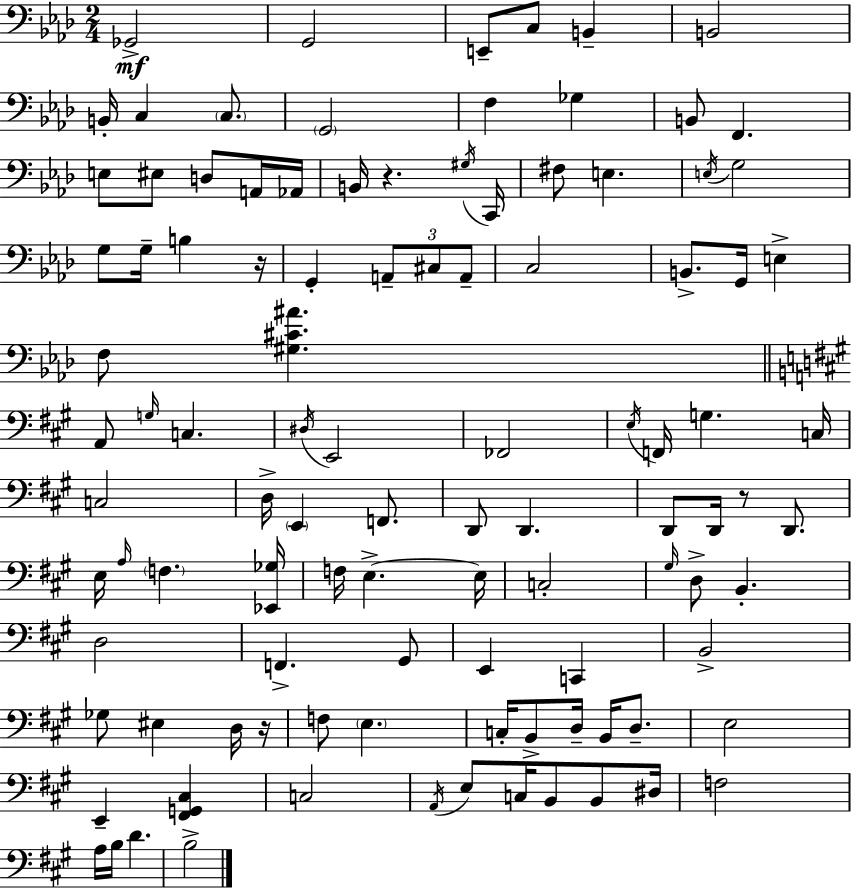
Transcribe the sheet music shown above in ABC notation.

X:1
T:
M:2/4
L:1/8
K:Ab clef=bass
!mf!!accent!_G,,4 | G,,4 | !tenuto!=E,, C, !tenuto!=B,,2 | =B,,4 |
.=B,,/2 C,2 C,3/2 | G,,4 | F,2 _G,2 | =B,, F,,3 |
=E, ^E, =D, =A,,/2 _A,,/2 | =B,,/2 z3 {/^G,/2} C,,/2 | ^F, =E,3 | {/=E,/2} G,4 |
G, !tenuto!G,/2 =B,2 z/2 | .G,,2 (3!tenuto!=A,, ^C, !tenuto!=A,, | C,4 | !accent!=B,,3/2 G,,/2 !accent!=E,2 |
F, [^G,^C^A]3 ||
K:A clef=bass
A,, {=G,/2} =C,3 | {/^D,/2} E,,4 | _F,,4 | {/E,/2} =F,,/2 =G,3 =C,/2 |
=C,4 | !accent!D,/2 E,,2 =F,,3/2 | D,, D,,3 | D,, D,,/2 z D,,3/2 |
E,/2 {A,/2} =F,3 [_E,,_G,]/2 | =F,/2 !accent!E,3- E,/2 | .=C,4 | {G,/2} !accent!D, .B,,3 |
D,4 | !accent!=F,,3 G,, | E,,2 =C,,2 | !accent!B,,4 |
_G, ^E,2 D,/2 z/2 | =F, E,3 | .=C,/2 !accent!B,, !tenuto!D,/2 B,,/2 !tenuto!D,3/2 | E,4 |
!tenuto!E,,2 [F,,=G,,C,]2 | =C,4 | {/A,,/2} E, =C,/2 B,, B,, ^D,/2 | =F,4 |
A,/2 B,/2 D3 | !accent!B,4 |]